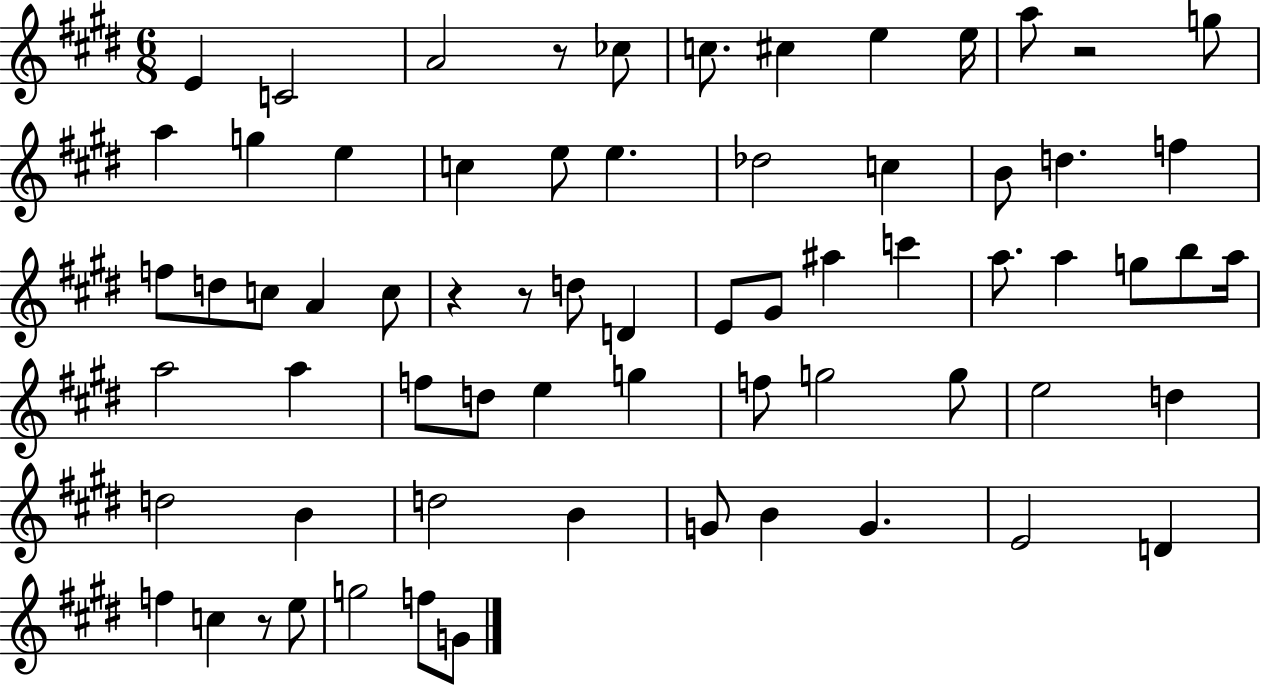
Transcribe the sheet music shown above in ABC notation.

X:1
T:
M:6/8
L:1/8
K:E
E2 =C4 | A4 z _c | =c3/2 ^c2 e2 e/2 | a z4 =g |
a2 =g2 e2 | =c2 e e3 | _d4 =c2 | B =d3 =f2 |
=f =d =c A2 =c | z2 z =d =D2 | E G ^a2 =c'2 | a3/2 a2 =g b a/2 |
a4 a2 | =f =d e2 =g2 | =f =g4 =g | e4 =d2 |
=d4 B2 | =d4 B2 | =G B2 =G3 | E4 =D2 |
=f2 =c2 z e | =g4 =f =G |]